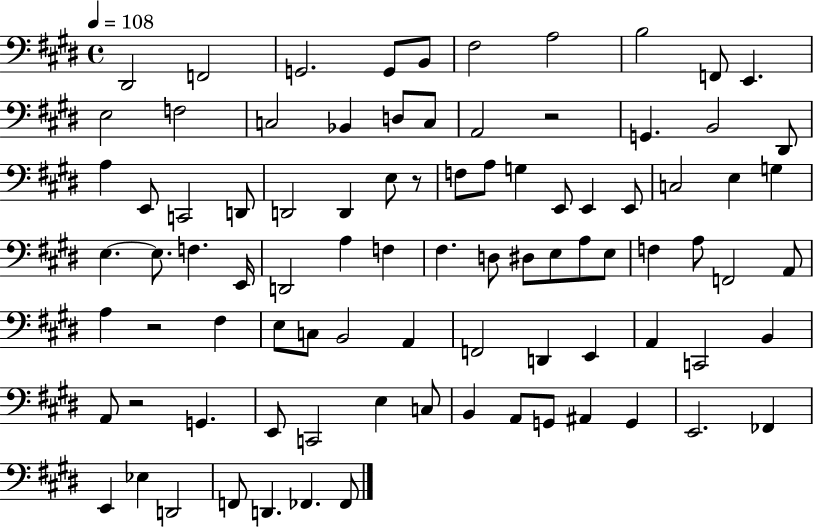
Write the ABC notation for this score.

X:1
T:
M:C
L:1/8
Q:1/4=108
K:E clef=bass
D,,4 =F,,4 | =G,,6 =G,, B,, | F,4 A,4 | B,4 =F,, E,,3 |
E,4 =F,4 | =C,4 _B,,2 =D, =C, | A,,4 z4 | =G,,3 B,,4 D,, |
A,2 E,, =C,,4 =D,, | =D,,4 =D,,2 E, z | =F, A, =G,2 E,, E,,2 E,, | =C,4 E,2 =G,2 |
E,3- E,3/2 =F,3 E,,/2 | =D,,4 A,2 =F,2 | F,3 =D, ^D, E, A, E, | =F,2 A, =F,,4 A,, |
A,2 z4 F,2 | E, =C, B,,4 A,,2 | =F,,4 =D,,2 E,,2 | A,,2 =C,,4 B,,2 |
A,, z4 =G,,3 | E,, =C,,4 E,2 =C, | B,,2 A,, =G,, ^A,,2 =G,,2 | E,,6 _F,,2 |
E,,2 _E,2 =D,,4 | =F,, =D,,3 _F,,3 _F,, |]